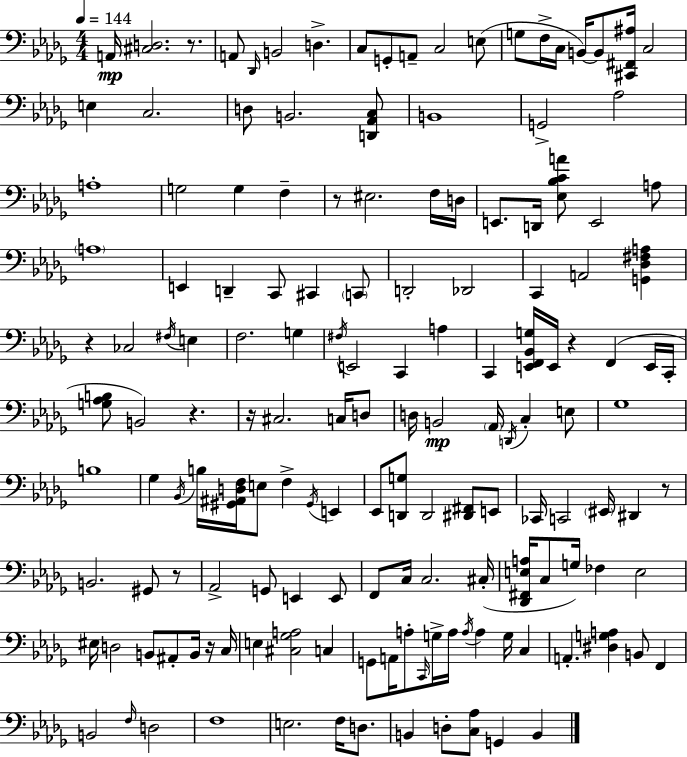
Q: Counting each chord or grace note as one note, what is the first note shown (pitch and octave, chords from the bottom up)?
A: A2